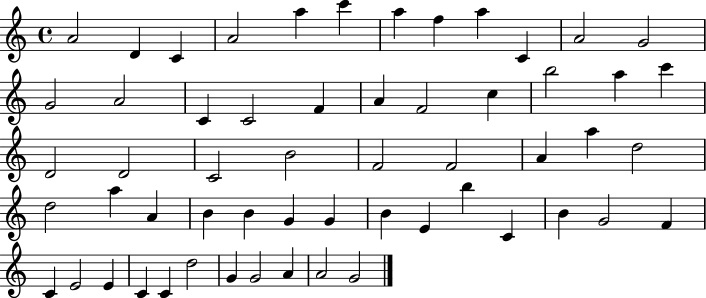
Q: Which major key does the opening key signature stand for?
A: C major